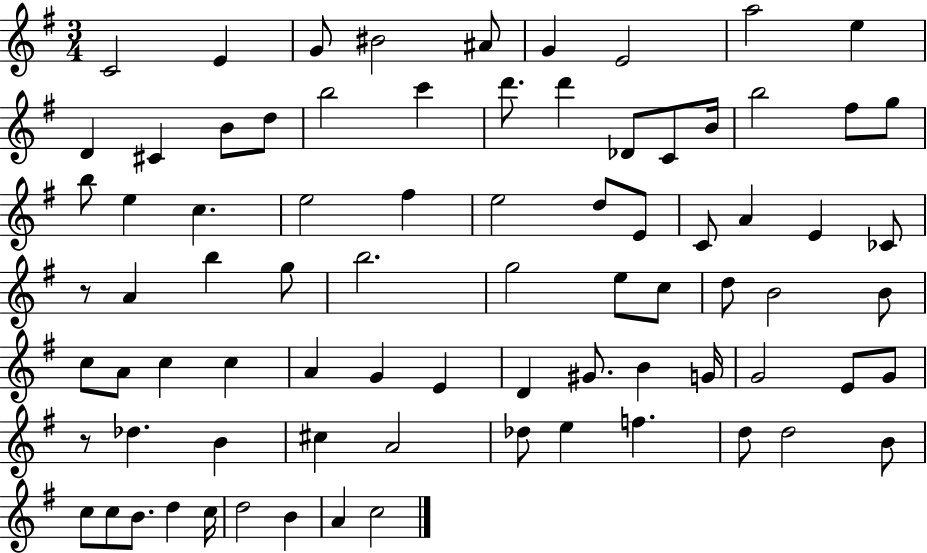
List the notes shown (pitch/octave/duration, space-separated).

C4/h E4/q G4/e B#4/h A#4/e G4/q E4/h A5/h E5/q D4/q C#4/q B4/e D5/e B5/h C6/q D6/e. D6/q Db4/e C4/e B4/s B5/h F#5/e G5/e B5/e E5/q C5/q. E5/h F#5/q E5/h D5/e E4/e C4/e A4/q E4/q Cb4/e R/e A4/q B5/q G5/e B5/h. G5/h E5/e C5/e D5/e B4/h B4/e C5/e A4/e C5/q C5/q A4/q G4/q E4/q D4/q G#4/e. B4/q G4/s G4/h E4/e G4/e R/e Db5/q. B4/q C#5/q A4/h Db5/e E5/q F5/q. D5/e D5/h B4/e C5/e C5/e B4/e. D5/q C5/s D5/h B4/q A4/q C5/h